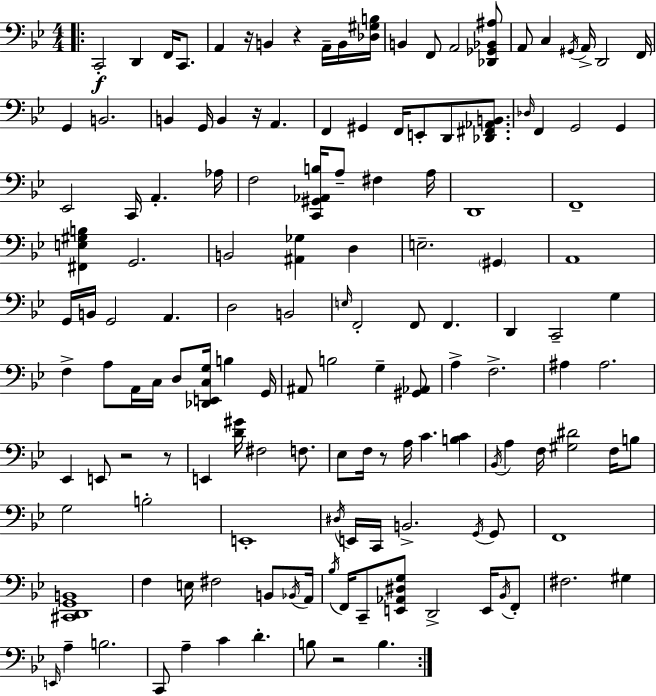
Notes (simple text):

C2/h D2/q F2/s C2/e. A2/q R/s B2/q R/q A2/s B2/s [Db3,G#3,B3]/s B2/q F2/e A2/h [Db2,Gb2,Bb2,A#3]/e A2/e C3/q {G#2/s} A2/s D2/h F2/s G2/q B2/h. B2/q G2/s B2/q R/s A2/q. F2/q G#2/q F2/s E2/e D2/e [Db2,F#2,Ab2,B2]/e. {Db3/s} F2/q G2/h G2/q Eb2/h C2/s A2/q. Ab3/s F3/h [C2,G#2,Ab2,B3]/s A3/e F#3/q A3/s D2/w F2/w [F#2,E3,G#3,B3]/q G2/h. B2/h [A#2,Gb3]/q D3/q E3/h. G#2/q A2/w G2/s B2/s G2/h A2/q. D3/h B2/h {E3/s} F2/h F2/e F2/q. D2/q C2/h G3/q F3/q A3/e A2/s C3/s D3/e [Db2,E2,C3,G3]/s B3/q G2/s A#2/e B3/h G3/q [G#2,Ab2]/e A3/q F3/h. A#3/q A#3/h. Eb2/q E2/e R/h R/e E2/q [D4,G#4]/s F#3/h F3/e. Eb3/e F3/s R/e A3/s C4/q. [B3,C4]/q {Bb2/s} A3/q F3/s [G#3,D#4]/h F3/s B3/e G3/h B3/h E2/w {D#3/s} E2/s C2/s B2/h. {G2/s} G2/e F2/w [C#2,D2,G2,B2]/w F3/q E3/s F#3/h B2/e {Bb2/s} A2/s {Bb3/s} F2/s C2/e [E2,Ab2,D#3,G3]/e D2/h E2/s {Bb2/s} F2/e F#3/h. G#3/q {E2/s} A3/q B3/h. C2/e A3/q C4/q D4/q. B3/e R/h B3/q.